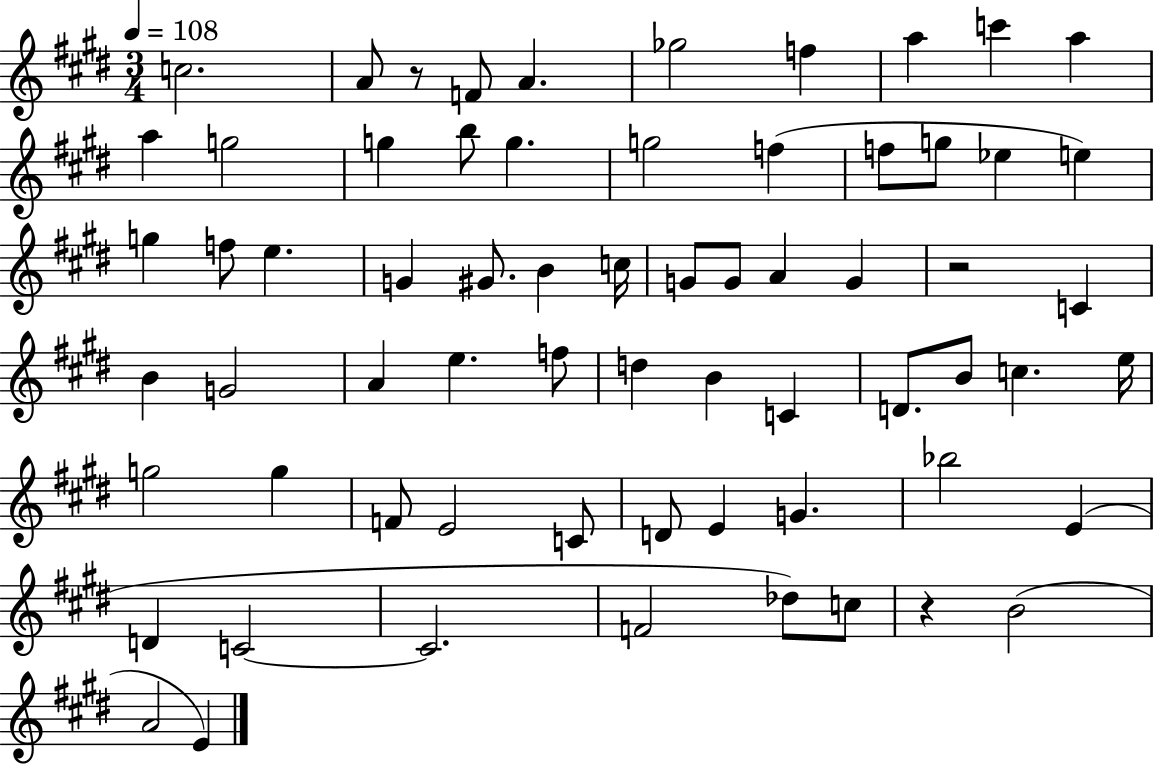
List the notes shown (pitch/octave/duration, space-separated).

C5/h. A4/e R/e F4/e A4/q. Gb5/h F5/q A5/q C6/q A5/q A5/q G5/h G5/q B5/e G5/q. G5/h F5/q F5/e G5/e Eb5/q E5/q G5/q F5/e E5/q. G4/q G#4/e. B4/q C5/s G4/e G4/e A4/q G4/q R/h C4/q B4/q G4/h A4/q E5/q. F5/e D5/q B4/q C4/q D4/e. B4/e C5/q. E5/s G5/h G5/q F4/e E4/h C4/e D4/e E4/q G4/q. Bb5/h E4/q D4/q C4/h C4/h. F4/h Db5/e C5/e R/q B4/h A4/h E4/q